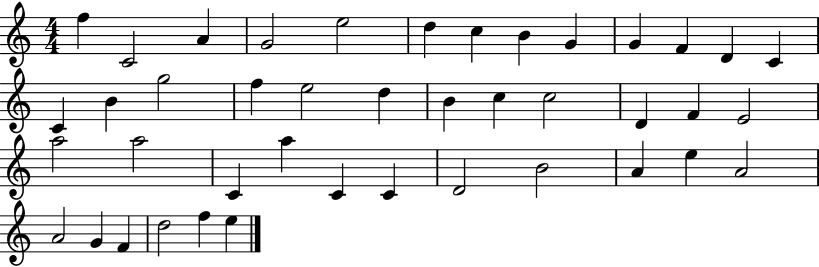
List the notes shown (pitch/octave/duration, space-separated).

F5/q C4/h A4/q G4/h E5/h D5/q C5/q B4/q G4/q G4/q F4/q D4/q C4/q C4/q B4/q G5/h F5/q E5/h D5/q B4/q C5/q C5/h D4/q F4/q E4/h A5/h A5/h C4/q A5/q C4/q C4/q D4/h B4/h A4/q E5/q A4/h A4/h G4/q F4/q D5/h F5/q E5/q